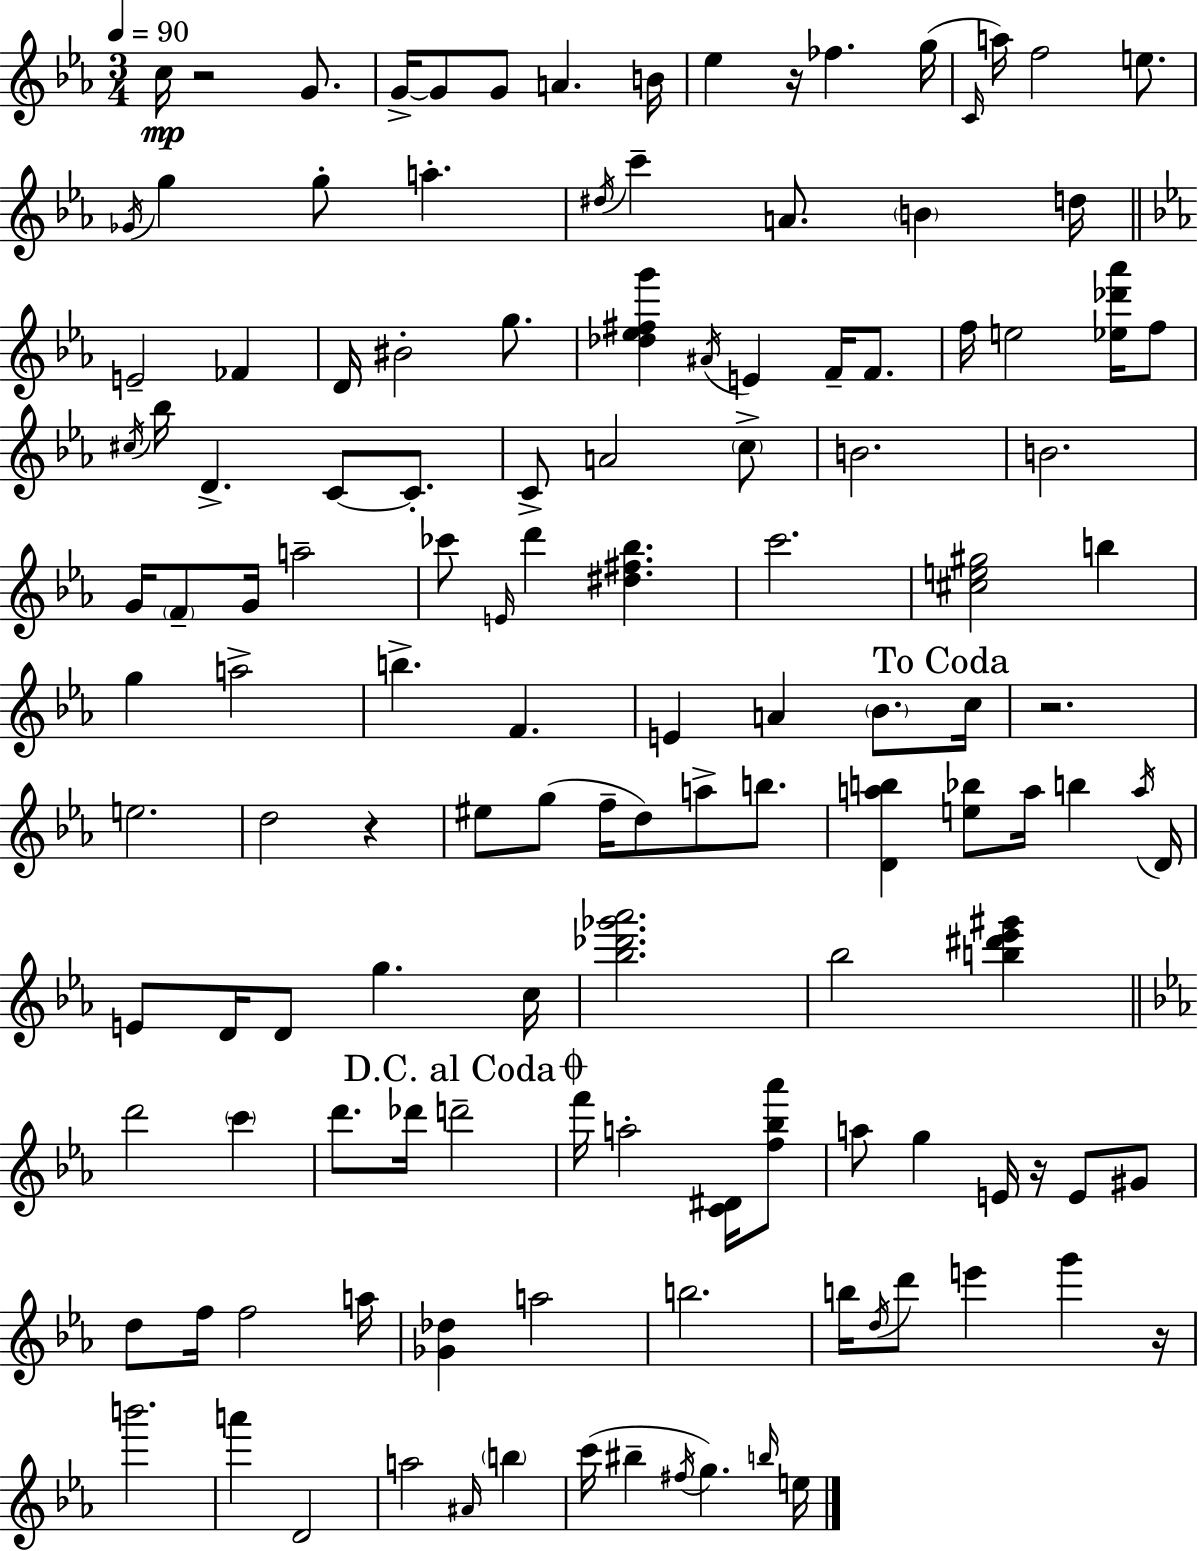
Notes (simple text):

C5/s R/h G4/e. G4/s G4/e G4/e A4/q. B4/s Eb5/q R/s Fb5/q. G5/s {C4/s} A5/s F5/h E5/e. {Gb4/s} G5/q G5/e A5/q. {D#5/s} C6/q A4/e. B4/q D5/s E4/h Fb4/q D4/s B#4/h G5/e. [Db5,Eb5,F#5,G6]/q {A#4/s} E4/q F4/s F4/e. F5/s E5/h [Eb5,Db6,Ab6]/s F5/e {C#5/s} Bb5/s D4/q. C4/e C4/e. C4/e A4/h C5/e B4/h. B4/h. G4/s F4/e G4/s A5/h Cb6/e {E4/s} D6/q [D#5,F#5,Bb5]/q. C6/h. [C#5,E5,G#5]/h B5/q G5/q A5/h B5/q. F4/q. E4/q A4/q Bb4/e. C5/s R/h. E5/h. D5/h R/q E#5/e G5/e F5/s D5/e A5/e B5/e. [D4,A5,B5]/q [E5,Bb5]/e A5/s B5/q {A5/s} D4/s E4/e D4/s D4/e G5/q. C5/s [Bb5,Db6,Gb6,Ab6]/h. Bb5/h [B5,D#6,Eb6,G#6]/q D6/h C6/q D6/e. Db6/s D6/h F6/s A5/h [C4,D#4]/s [F5,Bb5,Ab6]/e A5/e G5/q E4/s R/s E4/e G#4/e D5/e F5/s F5/h A5/s [Gb4,Db5]/q A5/h B5/h. B5/s {D5/s} D6/e E6/q G6/q R/s B6/h. A6/q D4/h A5/h {A#4/s} B5/q C6/s B#5/q {F#5/s} G5/q. {B5/s} E5/s